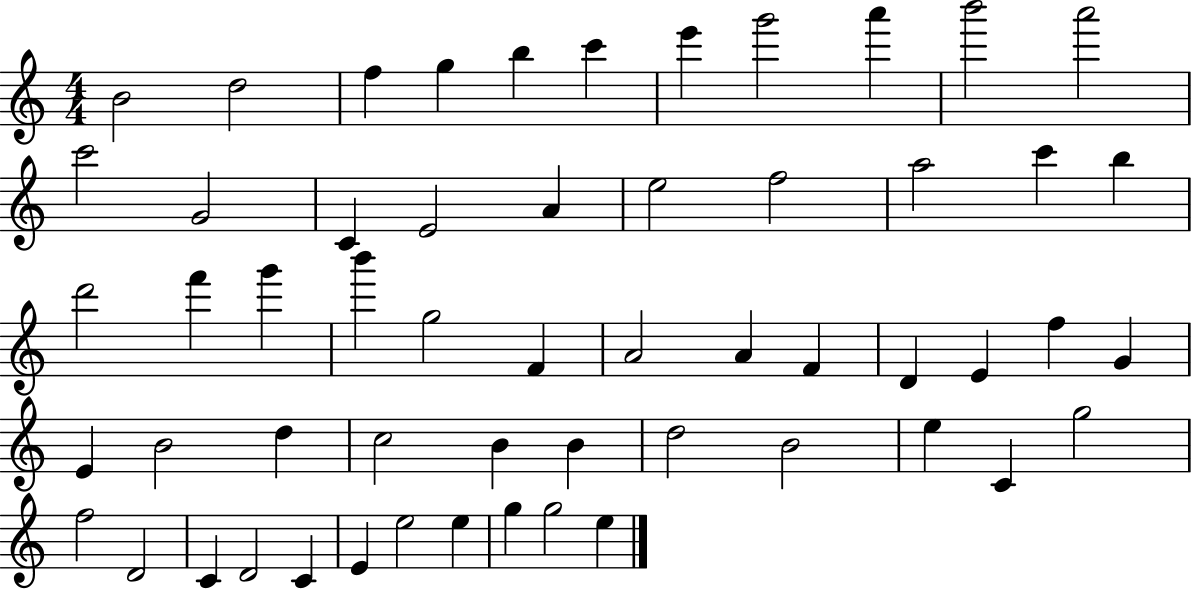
{
  \clef treble
  \numericTimeSignature
  \time 4/4
  \key c \major
  b'2 d''2 | f''4 g''4 b''4 c'''4 | e'''4 g'''2 a'''4 | b'''2 a'''2 | \break c'''2 g'2 | c'4 e'2 a'4 | e''2 f''2 | a''2 c'''4 b''4 | \break d'''2 f'''4 g'''4 | b'''4 g''2 f'4 | a'2 a'4 f'4 | d'4 e'4 f''4 g'4 | \break e'4 b'2 d''4 | c''2 b'4 b'4 | d''2 b'2 | e''4 c'4 g''2 | \break f''2 d'2 | c'4 d'2 c'4 | e'4 e''2 e''4 | g''4 g''2 e''4 | \break \bar "|."
}